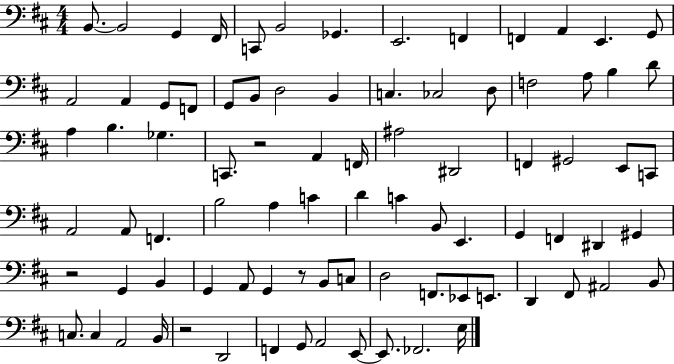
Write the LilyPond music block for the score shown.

{
  \clef bass
  \numericTimeSignature
  \time 4/4
  \key d \major
  b,8.~ b,2 g,4 fis,16 | c,8 b,2 ges,4. | e,2. f,4 | f,4 a,4 e,4. g,8 | \break a,2 a,4 g,8 f,8 | g,8 b,8 d2 b,4 | c4. ces2 d8 | f2 a8 b4 d'8 | \break a4 b4. ges4. | c,8. r2 a,4 f,16 | ais2 dis,2 | f,4 gis,2 e,8 c,8 | \break a,2 a,8 f,4. | b2 a4 c'4 | d'4 c'4 b,8 e,4. | g,4 f,4 dis,4 gis,4 | \break r2 g,4 b,4 | g,4 a,8 g,4 r8 b,8 c8 | d2 f,8. ees,8 e,8. | d,4 fis,8 ais,2 b,8 | \break c8. c4 a,2 b,16 | r2 d,2 | f,4 g,8 a,2 e,8~ | e,8. fes,2. e16 | \break \bar "|."
}